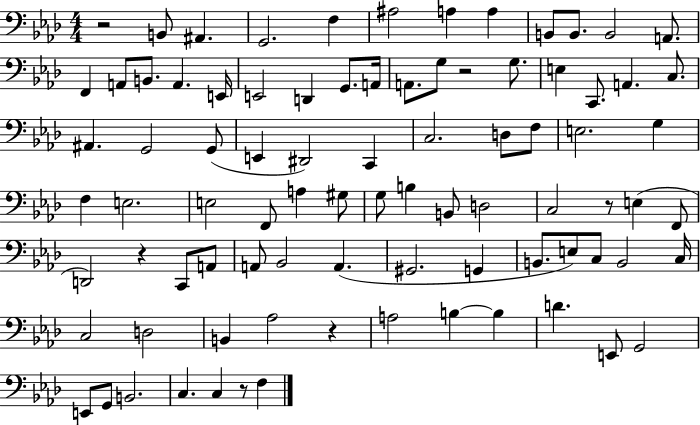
R/h B2/e A#2/q. G2/h. F3/q A#3/h A3/q A3/q B2/e B2/e. B2/h A2/e. F2/q A2/e B2/e. A2/q. E2/s E2/h D2/q G2/e. A2/s A2/e. G3/e R/h G3/e. E3/q C2/e. A2/q. C3/e. A#2/q. G2/h G2/e E2/q D#2/h C2/q C3/h. D3/e F3/e E3/h. G3/q F3/q E3/h. E3/h F2/e A3/q G#3/e G3/e B3/q B2/e D3/h C3/h R/e E3/q F2/e D2/h R/q C2/e A2/e A2/e Bb2/h A2/q. G#2/h. G2/q B2/e. E3/e C3/e B2/h C3/s C3/h D3/h B2/q Ab3/h R/q A3/h B3/q B3/q D4/q. E2/e G2/h E2/e G2/e B2/h. C3/q. C3/q R/e F3/q